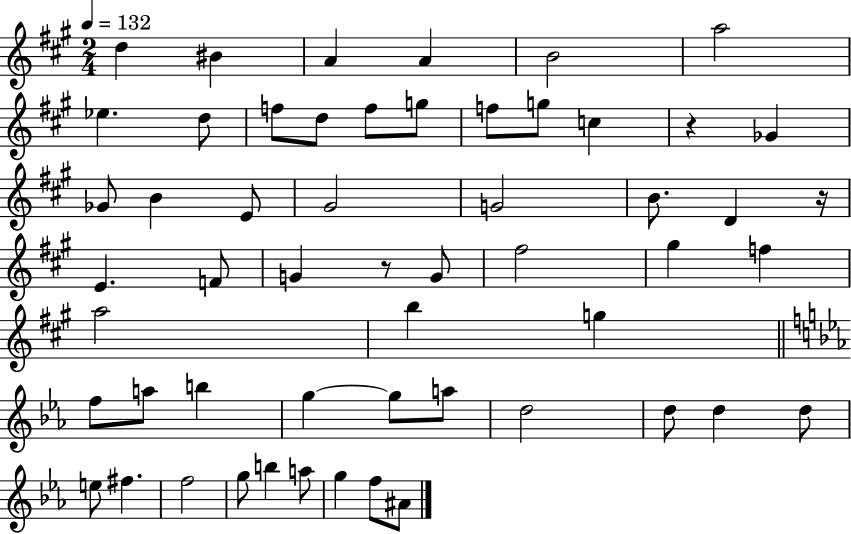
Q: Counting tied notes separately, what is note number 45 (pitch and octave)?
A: F#5